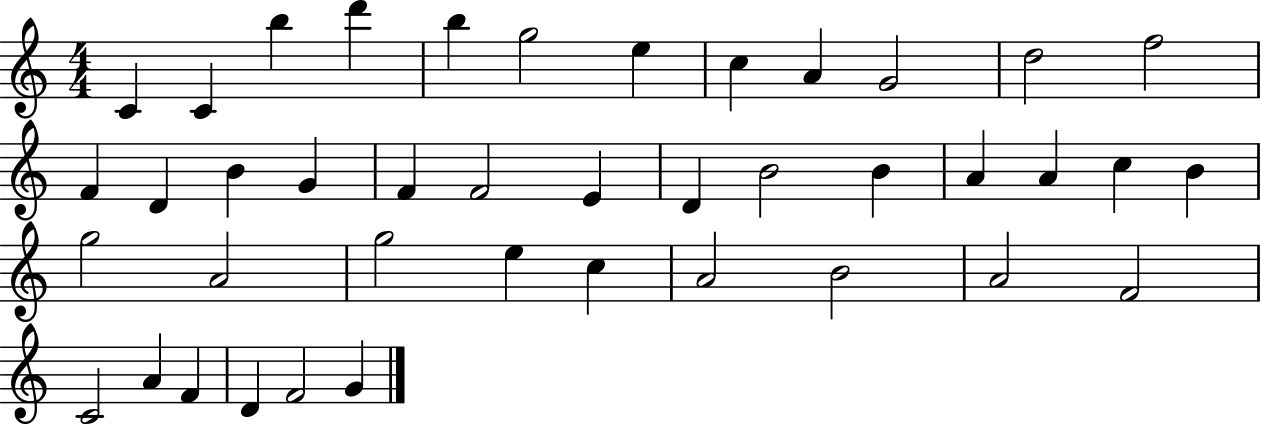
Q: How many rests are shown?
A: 0